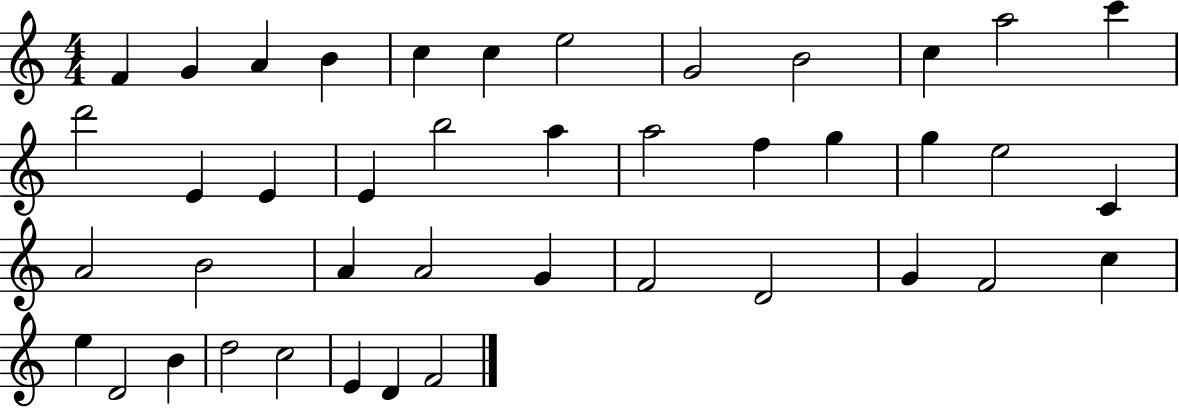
X:1
T:
M:4/4
L:1/8
K:C
F2 G2 A2 B2 | c2 c2 e4 | G4 B4 | c2 a4 c'2 |
d'4 E2 E2 | E2 b4 a2 | a4 f2 g2 | g2 e4 C2 |
A4 B4 | A2 A4 G2 | F4 D4 | G2 F4 c2 |
e2 D4 B2 | d4 c4 | E2 D2 F4 |]